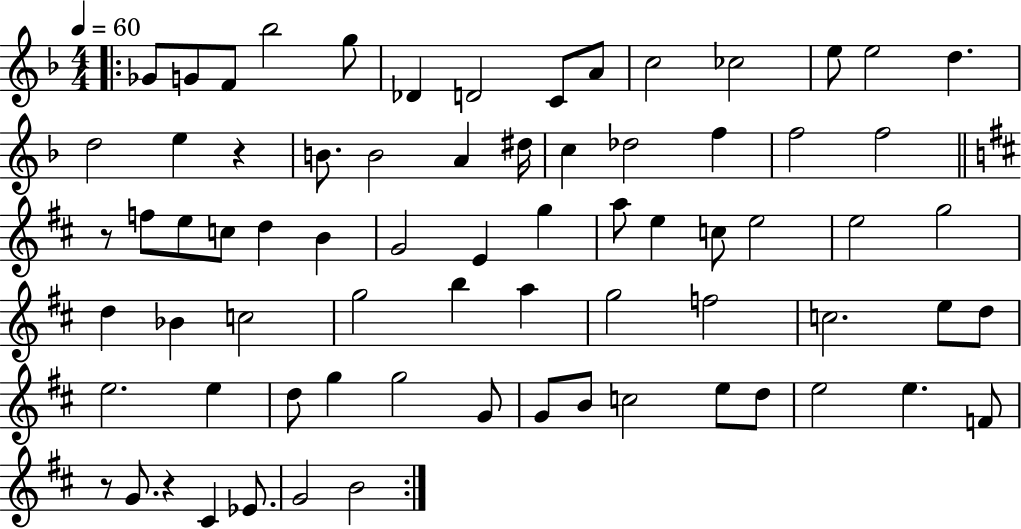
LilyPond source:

{
  \clef treble
  \numericTimeSignature
  \time 4/4
  \key f \major
  \tempo 4 = 60
  \repeat volta 2 { \bar ".|:" ges'8 g'8 f'8 bes''2 g''8 | des'4 d'2 c'8 a'8 | c''2 ces''2 | e''8 e''2 d''4. | \break d''2 e''4 r4 | b'8. b'2 a'4 dis''16 | c''4 des''2 f''4 | f''2 f''2 | \break \bar "||" \break \key b \minor r8 f''8 e''8 c''8 d''4 b'4 | g'2 e'4 g''4 | a''8 e''4 c''8 e''2 | e''2 g''2 | \break d''4 bes'4 c''2 | g''2 b''4 a''4 | g''2 f''2 | c''2. e''8 d''8 | \break e''2. e''4 | d''8 g''4 g''2 g'8 | g'8 b'8 c''2 e''8 d''8 | e''2 e''4. f'8 | \break r8 g'8. r4 cis'4 ees'8. | g'2 b'2 | }
}